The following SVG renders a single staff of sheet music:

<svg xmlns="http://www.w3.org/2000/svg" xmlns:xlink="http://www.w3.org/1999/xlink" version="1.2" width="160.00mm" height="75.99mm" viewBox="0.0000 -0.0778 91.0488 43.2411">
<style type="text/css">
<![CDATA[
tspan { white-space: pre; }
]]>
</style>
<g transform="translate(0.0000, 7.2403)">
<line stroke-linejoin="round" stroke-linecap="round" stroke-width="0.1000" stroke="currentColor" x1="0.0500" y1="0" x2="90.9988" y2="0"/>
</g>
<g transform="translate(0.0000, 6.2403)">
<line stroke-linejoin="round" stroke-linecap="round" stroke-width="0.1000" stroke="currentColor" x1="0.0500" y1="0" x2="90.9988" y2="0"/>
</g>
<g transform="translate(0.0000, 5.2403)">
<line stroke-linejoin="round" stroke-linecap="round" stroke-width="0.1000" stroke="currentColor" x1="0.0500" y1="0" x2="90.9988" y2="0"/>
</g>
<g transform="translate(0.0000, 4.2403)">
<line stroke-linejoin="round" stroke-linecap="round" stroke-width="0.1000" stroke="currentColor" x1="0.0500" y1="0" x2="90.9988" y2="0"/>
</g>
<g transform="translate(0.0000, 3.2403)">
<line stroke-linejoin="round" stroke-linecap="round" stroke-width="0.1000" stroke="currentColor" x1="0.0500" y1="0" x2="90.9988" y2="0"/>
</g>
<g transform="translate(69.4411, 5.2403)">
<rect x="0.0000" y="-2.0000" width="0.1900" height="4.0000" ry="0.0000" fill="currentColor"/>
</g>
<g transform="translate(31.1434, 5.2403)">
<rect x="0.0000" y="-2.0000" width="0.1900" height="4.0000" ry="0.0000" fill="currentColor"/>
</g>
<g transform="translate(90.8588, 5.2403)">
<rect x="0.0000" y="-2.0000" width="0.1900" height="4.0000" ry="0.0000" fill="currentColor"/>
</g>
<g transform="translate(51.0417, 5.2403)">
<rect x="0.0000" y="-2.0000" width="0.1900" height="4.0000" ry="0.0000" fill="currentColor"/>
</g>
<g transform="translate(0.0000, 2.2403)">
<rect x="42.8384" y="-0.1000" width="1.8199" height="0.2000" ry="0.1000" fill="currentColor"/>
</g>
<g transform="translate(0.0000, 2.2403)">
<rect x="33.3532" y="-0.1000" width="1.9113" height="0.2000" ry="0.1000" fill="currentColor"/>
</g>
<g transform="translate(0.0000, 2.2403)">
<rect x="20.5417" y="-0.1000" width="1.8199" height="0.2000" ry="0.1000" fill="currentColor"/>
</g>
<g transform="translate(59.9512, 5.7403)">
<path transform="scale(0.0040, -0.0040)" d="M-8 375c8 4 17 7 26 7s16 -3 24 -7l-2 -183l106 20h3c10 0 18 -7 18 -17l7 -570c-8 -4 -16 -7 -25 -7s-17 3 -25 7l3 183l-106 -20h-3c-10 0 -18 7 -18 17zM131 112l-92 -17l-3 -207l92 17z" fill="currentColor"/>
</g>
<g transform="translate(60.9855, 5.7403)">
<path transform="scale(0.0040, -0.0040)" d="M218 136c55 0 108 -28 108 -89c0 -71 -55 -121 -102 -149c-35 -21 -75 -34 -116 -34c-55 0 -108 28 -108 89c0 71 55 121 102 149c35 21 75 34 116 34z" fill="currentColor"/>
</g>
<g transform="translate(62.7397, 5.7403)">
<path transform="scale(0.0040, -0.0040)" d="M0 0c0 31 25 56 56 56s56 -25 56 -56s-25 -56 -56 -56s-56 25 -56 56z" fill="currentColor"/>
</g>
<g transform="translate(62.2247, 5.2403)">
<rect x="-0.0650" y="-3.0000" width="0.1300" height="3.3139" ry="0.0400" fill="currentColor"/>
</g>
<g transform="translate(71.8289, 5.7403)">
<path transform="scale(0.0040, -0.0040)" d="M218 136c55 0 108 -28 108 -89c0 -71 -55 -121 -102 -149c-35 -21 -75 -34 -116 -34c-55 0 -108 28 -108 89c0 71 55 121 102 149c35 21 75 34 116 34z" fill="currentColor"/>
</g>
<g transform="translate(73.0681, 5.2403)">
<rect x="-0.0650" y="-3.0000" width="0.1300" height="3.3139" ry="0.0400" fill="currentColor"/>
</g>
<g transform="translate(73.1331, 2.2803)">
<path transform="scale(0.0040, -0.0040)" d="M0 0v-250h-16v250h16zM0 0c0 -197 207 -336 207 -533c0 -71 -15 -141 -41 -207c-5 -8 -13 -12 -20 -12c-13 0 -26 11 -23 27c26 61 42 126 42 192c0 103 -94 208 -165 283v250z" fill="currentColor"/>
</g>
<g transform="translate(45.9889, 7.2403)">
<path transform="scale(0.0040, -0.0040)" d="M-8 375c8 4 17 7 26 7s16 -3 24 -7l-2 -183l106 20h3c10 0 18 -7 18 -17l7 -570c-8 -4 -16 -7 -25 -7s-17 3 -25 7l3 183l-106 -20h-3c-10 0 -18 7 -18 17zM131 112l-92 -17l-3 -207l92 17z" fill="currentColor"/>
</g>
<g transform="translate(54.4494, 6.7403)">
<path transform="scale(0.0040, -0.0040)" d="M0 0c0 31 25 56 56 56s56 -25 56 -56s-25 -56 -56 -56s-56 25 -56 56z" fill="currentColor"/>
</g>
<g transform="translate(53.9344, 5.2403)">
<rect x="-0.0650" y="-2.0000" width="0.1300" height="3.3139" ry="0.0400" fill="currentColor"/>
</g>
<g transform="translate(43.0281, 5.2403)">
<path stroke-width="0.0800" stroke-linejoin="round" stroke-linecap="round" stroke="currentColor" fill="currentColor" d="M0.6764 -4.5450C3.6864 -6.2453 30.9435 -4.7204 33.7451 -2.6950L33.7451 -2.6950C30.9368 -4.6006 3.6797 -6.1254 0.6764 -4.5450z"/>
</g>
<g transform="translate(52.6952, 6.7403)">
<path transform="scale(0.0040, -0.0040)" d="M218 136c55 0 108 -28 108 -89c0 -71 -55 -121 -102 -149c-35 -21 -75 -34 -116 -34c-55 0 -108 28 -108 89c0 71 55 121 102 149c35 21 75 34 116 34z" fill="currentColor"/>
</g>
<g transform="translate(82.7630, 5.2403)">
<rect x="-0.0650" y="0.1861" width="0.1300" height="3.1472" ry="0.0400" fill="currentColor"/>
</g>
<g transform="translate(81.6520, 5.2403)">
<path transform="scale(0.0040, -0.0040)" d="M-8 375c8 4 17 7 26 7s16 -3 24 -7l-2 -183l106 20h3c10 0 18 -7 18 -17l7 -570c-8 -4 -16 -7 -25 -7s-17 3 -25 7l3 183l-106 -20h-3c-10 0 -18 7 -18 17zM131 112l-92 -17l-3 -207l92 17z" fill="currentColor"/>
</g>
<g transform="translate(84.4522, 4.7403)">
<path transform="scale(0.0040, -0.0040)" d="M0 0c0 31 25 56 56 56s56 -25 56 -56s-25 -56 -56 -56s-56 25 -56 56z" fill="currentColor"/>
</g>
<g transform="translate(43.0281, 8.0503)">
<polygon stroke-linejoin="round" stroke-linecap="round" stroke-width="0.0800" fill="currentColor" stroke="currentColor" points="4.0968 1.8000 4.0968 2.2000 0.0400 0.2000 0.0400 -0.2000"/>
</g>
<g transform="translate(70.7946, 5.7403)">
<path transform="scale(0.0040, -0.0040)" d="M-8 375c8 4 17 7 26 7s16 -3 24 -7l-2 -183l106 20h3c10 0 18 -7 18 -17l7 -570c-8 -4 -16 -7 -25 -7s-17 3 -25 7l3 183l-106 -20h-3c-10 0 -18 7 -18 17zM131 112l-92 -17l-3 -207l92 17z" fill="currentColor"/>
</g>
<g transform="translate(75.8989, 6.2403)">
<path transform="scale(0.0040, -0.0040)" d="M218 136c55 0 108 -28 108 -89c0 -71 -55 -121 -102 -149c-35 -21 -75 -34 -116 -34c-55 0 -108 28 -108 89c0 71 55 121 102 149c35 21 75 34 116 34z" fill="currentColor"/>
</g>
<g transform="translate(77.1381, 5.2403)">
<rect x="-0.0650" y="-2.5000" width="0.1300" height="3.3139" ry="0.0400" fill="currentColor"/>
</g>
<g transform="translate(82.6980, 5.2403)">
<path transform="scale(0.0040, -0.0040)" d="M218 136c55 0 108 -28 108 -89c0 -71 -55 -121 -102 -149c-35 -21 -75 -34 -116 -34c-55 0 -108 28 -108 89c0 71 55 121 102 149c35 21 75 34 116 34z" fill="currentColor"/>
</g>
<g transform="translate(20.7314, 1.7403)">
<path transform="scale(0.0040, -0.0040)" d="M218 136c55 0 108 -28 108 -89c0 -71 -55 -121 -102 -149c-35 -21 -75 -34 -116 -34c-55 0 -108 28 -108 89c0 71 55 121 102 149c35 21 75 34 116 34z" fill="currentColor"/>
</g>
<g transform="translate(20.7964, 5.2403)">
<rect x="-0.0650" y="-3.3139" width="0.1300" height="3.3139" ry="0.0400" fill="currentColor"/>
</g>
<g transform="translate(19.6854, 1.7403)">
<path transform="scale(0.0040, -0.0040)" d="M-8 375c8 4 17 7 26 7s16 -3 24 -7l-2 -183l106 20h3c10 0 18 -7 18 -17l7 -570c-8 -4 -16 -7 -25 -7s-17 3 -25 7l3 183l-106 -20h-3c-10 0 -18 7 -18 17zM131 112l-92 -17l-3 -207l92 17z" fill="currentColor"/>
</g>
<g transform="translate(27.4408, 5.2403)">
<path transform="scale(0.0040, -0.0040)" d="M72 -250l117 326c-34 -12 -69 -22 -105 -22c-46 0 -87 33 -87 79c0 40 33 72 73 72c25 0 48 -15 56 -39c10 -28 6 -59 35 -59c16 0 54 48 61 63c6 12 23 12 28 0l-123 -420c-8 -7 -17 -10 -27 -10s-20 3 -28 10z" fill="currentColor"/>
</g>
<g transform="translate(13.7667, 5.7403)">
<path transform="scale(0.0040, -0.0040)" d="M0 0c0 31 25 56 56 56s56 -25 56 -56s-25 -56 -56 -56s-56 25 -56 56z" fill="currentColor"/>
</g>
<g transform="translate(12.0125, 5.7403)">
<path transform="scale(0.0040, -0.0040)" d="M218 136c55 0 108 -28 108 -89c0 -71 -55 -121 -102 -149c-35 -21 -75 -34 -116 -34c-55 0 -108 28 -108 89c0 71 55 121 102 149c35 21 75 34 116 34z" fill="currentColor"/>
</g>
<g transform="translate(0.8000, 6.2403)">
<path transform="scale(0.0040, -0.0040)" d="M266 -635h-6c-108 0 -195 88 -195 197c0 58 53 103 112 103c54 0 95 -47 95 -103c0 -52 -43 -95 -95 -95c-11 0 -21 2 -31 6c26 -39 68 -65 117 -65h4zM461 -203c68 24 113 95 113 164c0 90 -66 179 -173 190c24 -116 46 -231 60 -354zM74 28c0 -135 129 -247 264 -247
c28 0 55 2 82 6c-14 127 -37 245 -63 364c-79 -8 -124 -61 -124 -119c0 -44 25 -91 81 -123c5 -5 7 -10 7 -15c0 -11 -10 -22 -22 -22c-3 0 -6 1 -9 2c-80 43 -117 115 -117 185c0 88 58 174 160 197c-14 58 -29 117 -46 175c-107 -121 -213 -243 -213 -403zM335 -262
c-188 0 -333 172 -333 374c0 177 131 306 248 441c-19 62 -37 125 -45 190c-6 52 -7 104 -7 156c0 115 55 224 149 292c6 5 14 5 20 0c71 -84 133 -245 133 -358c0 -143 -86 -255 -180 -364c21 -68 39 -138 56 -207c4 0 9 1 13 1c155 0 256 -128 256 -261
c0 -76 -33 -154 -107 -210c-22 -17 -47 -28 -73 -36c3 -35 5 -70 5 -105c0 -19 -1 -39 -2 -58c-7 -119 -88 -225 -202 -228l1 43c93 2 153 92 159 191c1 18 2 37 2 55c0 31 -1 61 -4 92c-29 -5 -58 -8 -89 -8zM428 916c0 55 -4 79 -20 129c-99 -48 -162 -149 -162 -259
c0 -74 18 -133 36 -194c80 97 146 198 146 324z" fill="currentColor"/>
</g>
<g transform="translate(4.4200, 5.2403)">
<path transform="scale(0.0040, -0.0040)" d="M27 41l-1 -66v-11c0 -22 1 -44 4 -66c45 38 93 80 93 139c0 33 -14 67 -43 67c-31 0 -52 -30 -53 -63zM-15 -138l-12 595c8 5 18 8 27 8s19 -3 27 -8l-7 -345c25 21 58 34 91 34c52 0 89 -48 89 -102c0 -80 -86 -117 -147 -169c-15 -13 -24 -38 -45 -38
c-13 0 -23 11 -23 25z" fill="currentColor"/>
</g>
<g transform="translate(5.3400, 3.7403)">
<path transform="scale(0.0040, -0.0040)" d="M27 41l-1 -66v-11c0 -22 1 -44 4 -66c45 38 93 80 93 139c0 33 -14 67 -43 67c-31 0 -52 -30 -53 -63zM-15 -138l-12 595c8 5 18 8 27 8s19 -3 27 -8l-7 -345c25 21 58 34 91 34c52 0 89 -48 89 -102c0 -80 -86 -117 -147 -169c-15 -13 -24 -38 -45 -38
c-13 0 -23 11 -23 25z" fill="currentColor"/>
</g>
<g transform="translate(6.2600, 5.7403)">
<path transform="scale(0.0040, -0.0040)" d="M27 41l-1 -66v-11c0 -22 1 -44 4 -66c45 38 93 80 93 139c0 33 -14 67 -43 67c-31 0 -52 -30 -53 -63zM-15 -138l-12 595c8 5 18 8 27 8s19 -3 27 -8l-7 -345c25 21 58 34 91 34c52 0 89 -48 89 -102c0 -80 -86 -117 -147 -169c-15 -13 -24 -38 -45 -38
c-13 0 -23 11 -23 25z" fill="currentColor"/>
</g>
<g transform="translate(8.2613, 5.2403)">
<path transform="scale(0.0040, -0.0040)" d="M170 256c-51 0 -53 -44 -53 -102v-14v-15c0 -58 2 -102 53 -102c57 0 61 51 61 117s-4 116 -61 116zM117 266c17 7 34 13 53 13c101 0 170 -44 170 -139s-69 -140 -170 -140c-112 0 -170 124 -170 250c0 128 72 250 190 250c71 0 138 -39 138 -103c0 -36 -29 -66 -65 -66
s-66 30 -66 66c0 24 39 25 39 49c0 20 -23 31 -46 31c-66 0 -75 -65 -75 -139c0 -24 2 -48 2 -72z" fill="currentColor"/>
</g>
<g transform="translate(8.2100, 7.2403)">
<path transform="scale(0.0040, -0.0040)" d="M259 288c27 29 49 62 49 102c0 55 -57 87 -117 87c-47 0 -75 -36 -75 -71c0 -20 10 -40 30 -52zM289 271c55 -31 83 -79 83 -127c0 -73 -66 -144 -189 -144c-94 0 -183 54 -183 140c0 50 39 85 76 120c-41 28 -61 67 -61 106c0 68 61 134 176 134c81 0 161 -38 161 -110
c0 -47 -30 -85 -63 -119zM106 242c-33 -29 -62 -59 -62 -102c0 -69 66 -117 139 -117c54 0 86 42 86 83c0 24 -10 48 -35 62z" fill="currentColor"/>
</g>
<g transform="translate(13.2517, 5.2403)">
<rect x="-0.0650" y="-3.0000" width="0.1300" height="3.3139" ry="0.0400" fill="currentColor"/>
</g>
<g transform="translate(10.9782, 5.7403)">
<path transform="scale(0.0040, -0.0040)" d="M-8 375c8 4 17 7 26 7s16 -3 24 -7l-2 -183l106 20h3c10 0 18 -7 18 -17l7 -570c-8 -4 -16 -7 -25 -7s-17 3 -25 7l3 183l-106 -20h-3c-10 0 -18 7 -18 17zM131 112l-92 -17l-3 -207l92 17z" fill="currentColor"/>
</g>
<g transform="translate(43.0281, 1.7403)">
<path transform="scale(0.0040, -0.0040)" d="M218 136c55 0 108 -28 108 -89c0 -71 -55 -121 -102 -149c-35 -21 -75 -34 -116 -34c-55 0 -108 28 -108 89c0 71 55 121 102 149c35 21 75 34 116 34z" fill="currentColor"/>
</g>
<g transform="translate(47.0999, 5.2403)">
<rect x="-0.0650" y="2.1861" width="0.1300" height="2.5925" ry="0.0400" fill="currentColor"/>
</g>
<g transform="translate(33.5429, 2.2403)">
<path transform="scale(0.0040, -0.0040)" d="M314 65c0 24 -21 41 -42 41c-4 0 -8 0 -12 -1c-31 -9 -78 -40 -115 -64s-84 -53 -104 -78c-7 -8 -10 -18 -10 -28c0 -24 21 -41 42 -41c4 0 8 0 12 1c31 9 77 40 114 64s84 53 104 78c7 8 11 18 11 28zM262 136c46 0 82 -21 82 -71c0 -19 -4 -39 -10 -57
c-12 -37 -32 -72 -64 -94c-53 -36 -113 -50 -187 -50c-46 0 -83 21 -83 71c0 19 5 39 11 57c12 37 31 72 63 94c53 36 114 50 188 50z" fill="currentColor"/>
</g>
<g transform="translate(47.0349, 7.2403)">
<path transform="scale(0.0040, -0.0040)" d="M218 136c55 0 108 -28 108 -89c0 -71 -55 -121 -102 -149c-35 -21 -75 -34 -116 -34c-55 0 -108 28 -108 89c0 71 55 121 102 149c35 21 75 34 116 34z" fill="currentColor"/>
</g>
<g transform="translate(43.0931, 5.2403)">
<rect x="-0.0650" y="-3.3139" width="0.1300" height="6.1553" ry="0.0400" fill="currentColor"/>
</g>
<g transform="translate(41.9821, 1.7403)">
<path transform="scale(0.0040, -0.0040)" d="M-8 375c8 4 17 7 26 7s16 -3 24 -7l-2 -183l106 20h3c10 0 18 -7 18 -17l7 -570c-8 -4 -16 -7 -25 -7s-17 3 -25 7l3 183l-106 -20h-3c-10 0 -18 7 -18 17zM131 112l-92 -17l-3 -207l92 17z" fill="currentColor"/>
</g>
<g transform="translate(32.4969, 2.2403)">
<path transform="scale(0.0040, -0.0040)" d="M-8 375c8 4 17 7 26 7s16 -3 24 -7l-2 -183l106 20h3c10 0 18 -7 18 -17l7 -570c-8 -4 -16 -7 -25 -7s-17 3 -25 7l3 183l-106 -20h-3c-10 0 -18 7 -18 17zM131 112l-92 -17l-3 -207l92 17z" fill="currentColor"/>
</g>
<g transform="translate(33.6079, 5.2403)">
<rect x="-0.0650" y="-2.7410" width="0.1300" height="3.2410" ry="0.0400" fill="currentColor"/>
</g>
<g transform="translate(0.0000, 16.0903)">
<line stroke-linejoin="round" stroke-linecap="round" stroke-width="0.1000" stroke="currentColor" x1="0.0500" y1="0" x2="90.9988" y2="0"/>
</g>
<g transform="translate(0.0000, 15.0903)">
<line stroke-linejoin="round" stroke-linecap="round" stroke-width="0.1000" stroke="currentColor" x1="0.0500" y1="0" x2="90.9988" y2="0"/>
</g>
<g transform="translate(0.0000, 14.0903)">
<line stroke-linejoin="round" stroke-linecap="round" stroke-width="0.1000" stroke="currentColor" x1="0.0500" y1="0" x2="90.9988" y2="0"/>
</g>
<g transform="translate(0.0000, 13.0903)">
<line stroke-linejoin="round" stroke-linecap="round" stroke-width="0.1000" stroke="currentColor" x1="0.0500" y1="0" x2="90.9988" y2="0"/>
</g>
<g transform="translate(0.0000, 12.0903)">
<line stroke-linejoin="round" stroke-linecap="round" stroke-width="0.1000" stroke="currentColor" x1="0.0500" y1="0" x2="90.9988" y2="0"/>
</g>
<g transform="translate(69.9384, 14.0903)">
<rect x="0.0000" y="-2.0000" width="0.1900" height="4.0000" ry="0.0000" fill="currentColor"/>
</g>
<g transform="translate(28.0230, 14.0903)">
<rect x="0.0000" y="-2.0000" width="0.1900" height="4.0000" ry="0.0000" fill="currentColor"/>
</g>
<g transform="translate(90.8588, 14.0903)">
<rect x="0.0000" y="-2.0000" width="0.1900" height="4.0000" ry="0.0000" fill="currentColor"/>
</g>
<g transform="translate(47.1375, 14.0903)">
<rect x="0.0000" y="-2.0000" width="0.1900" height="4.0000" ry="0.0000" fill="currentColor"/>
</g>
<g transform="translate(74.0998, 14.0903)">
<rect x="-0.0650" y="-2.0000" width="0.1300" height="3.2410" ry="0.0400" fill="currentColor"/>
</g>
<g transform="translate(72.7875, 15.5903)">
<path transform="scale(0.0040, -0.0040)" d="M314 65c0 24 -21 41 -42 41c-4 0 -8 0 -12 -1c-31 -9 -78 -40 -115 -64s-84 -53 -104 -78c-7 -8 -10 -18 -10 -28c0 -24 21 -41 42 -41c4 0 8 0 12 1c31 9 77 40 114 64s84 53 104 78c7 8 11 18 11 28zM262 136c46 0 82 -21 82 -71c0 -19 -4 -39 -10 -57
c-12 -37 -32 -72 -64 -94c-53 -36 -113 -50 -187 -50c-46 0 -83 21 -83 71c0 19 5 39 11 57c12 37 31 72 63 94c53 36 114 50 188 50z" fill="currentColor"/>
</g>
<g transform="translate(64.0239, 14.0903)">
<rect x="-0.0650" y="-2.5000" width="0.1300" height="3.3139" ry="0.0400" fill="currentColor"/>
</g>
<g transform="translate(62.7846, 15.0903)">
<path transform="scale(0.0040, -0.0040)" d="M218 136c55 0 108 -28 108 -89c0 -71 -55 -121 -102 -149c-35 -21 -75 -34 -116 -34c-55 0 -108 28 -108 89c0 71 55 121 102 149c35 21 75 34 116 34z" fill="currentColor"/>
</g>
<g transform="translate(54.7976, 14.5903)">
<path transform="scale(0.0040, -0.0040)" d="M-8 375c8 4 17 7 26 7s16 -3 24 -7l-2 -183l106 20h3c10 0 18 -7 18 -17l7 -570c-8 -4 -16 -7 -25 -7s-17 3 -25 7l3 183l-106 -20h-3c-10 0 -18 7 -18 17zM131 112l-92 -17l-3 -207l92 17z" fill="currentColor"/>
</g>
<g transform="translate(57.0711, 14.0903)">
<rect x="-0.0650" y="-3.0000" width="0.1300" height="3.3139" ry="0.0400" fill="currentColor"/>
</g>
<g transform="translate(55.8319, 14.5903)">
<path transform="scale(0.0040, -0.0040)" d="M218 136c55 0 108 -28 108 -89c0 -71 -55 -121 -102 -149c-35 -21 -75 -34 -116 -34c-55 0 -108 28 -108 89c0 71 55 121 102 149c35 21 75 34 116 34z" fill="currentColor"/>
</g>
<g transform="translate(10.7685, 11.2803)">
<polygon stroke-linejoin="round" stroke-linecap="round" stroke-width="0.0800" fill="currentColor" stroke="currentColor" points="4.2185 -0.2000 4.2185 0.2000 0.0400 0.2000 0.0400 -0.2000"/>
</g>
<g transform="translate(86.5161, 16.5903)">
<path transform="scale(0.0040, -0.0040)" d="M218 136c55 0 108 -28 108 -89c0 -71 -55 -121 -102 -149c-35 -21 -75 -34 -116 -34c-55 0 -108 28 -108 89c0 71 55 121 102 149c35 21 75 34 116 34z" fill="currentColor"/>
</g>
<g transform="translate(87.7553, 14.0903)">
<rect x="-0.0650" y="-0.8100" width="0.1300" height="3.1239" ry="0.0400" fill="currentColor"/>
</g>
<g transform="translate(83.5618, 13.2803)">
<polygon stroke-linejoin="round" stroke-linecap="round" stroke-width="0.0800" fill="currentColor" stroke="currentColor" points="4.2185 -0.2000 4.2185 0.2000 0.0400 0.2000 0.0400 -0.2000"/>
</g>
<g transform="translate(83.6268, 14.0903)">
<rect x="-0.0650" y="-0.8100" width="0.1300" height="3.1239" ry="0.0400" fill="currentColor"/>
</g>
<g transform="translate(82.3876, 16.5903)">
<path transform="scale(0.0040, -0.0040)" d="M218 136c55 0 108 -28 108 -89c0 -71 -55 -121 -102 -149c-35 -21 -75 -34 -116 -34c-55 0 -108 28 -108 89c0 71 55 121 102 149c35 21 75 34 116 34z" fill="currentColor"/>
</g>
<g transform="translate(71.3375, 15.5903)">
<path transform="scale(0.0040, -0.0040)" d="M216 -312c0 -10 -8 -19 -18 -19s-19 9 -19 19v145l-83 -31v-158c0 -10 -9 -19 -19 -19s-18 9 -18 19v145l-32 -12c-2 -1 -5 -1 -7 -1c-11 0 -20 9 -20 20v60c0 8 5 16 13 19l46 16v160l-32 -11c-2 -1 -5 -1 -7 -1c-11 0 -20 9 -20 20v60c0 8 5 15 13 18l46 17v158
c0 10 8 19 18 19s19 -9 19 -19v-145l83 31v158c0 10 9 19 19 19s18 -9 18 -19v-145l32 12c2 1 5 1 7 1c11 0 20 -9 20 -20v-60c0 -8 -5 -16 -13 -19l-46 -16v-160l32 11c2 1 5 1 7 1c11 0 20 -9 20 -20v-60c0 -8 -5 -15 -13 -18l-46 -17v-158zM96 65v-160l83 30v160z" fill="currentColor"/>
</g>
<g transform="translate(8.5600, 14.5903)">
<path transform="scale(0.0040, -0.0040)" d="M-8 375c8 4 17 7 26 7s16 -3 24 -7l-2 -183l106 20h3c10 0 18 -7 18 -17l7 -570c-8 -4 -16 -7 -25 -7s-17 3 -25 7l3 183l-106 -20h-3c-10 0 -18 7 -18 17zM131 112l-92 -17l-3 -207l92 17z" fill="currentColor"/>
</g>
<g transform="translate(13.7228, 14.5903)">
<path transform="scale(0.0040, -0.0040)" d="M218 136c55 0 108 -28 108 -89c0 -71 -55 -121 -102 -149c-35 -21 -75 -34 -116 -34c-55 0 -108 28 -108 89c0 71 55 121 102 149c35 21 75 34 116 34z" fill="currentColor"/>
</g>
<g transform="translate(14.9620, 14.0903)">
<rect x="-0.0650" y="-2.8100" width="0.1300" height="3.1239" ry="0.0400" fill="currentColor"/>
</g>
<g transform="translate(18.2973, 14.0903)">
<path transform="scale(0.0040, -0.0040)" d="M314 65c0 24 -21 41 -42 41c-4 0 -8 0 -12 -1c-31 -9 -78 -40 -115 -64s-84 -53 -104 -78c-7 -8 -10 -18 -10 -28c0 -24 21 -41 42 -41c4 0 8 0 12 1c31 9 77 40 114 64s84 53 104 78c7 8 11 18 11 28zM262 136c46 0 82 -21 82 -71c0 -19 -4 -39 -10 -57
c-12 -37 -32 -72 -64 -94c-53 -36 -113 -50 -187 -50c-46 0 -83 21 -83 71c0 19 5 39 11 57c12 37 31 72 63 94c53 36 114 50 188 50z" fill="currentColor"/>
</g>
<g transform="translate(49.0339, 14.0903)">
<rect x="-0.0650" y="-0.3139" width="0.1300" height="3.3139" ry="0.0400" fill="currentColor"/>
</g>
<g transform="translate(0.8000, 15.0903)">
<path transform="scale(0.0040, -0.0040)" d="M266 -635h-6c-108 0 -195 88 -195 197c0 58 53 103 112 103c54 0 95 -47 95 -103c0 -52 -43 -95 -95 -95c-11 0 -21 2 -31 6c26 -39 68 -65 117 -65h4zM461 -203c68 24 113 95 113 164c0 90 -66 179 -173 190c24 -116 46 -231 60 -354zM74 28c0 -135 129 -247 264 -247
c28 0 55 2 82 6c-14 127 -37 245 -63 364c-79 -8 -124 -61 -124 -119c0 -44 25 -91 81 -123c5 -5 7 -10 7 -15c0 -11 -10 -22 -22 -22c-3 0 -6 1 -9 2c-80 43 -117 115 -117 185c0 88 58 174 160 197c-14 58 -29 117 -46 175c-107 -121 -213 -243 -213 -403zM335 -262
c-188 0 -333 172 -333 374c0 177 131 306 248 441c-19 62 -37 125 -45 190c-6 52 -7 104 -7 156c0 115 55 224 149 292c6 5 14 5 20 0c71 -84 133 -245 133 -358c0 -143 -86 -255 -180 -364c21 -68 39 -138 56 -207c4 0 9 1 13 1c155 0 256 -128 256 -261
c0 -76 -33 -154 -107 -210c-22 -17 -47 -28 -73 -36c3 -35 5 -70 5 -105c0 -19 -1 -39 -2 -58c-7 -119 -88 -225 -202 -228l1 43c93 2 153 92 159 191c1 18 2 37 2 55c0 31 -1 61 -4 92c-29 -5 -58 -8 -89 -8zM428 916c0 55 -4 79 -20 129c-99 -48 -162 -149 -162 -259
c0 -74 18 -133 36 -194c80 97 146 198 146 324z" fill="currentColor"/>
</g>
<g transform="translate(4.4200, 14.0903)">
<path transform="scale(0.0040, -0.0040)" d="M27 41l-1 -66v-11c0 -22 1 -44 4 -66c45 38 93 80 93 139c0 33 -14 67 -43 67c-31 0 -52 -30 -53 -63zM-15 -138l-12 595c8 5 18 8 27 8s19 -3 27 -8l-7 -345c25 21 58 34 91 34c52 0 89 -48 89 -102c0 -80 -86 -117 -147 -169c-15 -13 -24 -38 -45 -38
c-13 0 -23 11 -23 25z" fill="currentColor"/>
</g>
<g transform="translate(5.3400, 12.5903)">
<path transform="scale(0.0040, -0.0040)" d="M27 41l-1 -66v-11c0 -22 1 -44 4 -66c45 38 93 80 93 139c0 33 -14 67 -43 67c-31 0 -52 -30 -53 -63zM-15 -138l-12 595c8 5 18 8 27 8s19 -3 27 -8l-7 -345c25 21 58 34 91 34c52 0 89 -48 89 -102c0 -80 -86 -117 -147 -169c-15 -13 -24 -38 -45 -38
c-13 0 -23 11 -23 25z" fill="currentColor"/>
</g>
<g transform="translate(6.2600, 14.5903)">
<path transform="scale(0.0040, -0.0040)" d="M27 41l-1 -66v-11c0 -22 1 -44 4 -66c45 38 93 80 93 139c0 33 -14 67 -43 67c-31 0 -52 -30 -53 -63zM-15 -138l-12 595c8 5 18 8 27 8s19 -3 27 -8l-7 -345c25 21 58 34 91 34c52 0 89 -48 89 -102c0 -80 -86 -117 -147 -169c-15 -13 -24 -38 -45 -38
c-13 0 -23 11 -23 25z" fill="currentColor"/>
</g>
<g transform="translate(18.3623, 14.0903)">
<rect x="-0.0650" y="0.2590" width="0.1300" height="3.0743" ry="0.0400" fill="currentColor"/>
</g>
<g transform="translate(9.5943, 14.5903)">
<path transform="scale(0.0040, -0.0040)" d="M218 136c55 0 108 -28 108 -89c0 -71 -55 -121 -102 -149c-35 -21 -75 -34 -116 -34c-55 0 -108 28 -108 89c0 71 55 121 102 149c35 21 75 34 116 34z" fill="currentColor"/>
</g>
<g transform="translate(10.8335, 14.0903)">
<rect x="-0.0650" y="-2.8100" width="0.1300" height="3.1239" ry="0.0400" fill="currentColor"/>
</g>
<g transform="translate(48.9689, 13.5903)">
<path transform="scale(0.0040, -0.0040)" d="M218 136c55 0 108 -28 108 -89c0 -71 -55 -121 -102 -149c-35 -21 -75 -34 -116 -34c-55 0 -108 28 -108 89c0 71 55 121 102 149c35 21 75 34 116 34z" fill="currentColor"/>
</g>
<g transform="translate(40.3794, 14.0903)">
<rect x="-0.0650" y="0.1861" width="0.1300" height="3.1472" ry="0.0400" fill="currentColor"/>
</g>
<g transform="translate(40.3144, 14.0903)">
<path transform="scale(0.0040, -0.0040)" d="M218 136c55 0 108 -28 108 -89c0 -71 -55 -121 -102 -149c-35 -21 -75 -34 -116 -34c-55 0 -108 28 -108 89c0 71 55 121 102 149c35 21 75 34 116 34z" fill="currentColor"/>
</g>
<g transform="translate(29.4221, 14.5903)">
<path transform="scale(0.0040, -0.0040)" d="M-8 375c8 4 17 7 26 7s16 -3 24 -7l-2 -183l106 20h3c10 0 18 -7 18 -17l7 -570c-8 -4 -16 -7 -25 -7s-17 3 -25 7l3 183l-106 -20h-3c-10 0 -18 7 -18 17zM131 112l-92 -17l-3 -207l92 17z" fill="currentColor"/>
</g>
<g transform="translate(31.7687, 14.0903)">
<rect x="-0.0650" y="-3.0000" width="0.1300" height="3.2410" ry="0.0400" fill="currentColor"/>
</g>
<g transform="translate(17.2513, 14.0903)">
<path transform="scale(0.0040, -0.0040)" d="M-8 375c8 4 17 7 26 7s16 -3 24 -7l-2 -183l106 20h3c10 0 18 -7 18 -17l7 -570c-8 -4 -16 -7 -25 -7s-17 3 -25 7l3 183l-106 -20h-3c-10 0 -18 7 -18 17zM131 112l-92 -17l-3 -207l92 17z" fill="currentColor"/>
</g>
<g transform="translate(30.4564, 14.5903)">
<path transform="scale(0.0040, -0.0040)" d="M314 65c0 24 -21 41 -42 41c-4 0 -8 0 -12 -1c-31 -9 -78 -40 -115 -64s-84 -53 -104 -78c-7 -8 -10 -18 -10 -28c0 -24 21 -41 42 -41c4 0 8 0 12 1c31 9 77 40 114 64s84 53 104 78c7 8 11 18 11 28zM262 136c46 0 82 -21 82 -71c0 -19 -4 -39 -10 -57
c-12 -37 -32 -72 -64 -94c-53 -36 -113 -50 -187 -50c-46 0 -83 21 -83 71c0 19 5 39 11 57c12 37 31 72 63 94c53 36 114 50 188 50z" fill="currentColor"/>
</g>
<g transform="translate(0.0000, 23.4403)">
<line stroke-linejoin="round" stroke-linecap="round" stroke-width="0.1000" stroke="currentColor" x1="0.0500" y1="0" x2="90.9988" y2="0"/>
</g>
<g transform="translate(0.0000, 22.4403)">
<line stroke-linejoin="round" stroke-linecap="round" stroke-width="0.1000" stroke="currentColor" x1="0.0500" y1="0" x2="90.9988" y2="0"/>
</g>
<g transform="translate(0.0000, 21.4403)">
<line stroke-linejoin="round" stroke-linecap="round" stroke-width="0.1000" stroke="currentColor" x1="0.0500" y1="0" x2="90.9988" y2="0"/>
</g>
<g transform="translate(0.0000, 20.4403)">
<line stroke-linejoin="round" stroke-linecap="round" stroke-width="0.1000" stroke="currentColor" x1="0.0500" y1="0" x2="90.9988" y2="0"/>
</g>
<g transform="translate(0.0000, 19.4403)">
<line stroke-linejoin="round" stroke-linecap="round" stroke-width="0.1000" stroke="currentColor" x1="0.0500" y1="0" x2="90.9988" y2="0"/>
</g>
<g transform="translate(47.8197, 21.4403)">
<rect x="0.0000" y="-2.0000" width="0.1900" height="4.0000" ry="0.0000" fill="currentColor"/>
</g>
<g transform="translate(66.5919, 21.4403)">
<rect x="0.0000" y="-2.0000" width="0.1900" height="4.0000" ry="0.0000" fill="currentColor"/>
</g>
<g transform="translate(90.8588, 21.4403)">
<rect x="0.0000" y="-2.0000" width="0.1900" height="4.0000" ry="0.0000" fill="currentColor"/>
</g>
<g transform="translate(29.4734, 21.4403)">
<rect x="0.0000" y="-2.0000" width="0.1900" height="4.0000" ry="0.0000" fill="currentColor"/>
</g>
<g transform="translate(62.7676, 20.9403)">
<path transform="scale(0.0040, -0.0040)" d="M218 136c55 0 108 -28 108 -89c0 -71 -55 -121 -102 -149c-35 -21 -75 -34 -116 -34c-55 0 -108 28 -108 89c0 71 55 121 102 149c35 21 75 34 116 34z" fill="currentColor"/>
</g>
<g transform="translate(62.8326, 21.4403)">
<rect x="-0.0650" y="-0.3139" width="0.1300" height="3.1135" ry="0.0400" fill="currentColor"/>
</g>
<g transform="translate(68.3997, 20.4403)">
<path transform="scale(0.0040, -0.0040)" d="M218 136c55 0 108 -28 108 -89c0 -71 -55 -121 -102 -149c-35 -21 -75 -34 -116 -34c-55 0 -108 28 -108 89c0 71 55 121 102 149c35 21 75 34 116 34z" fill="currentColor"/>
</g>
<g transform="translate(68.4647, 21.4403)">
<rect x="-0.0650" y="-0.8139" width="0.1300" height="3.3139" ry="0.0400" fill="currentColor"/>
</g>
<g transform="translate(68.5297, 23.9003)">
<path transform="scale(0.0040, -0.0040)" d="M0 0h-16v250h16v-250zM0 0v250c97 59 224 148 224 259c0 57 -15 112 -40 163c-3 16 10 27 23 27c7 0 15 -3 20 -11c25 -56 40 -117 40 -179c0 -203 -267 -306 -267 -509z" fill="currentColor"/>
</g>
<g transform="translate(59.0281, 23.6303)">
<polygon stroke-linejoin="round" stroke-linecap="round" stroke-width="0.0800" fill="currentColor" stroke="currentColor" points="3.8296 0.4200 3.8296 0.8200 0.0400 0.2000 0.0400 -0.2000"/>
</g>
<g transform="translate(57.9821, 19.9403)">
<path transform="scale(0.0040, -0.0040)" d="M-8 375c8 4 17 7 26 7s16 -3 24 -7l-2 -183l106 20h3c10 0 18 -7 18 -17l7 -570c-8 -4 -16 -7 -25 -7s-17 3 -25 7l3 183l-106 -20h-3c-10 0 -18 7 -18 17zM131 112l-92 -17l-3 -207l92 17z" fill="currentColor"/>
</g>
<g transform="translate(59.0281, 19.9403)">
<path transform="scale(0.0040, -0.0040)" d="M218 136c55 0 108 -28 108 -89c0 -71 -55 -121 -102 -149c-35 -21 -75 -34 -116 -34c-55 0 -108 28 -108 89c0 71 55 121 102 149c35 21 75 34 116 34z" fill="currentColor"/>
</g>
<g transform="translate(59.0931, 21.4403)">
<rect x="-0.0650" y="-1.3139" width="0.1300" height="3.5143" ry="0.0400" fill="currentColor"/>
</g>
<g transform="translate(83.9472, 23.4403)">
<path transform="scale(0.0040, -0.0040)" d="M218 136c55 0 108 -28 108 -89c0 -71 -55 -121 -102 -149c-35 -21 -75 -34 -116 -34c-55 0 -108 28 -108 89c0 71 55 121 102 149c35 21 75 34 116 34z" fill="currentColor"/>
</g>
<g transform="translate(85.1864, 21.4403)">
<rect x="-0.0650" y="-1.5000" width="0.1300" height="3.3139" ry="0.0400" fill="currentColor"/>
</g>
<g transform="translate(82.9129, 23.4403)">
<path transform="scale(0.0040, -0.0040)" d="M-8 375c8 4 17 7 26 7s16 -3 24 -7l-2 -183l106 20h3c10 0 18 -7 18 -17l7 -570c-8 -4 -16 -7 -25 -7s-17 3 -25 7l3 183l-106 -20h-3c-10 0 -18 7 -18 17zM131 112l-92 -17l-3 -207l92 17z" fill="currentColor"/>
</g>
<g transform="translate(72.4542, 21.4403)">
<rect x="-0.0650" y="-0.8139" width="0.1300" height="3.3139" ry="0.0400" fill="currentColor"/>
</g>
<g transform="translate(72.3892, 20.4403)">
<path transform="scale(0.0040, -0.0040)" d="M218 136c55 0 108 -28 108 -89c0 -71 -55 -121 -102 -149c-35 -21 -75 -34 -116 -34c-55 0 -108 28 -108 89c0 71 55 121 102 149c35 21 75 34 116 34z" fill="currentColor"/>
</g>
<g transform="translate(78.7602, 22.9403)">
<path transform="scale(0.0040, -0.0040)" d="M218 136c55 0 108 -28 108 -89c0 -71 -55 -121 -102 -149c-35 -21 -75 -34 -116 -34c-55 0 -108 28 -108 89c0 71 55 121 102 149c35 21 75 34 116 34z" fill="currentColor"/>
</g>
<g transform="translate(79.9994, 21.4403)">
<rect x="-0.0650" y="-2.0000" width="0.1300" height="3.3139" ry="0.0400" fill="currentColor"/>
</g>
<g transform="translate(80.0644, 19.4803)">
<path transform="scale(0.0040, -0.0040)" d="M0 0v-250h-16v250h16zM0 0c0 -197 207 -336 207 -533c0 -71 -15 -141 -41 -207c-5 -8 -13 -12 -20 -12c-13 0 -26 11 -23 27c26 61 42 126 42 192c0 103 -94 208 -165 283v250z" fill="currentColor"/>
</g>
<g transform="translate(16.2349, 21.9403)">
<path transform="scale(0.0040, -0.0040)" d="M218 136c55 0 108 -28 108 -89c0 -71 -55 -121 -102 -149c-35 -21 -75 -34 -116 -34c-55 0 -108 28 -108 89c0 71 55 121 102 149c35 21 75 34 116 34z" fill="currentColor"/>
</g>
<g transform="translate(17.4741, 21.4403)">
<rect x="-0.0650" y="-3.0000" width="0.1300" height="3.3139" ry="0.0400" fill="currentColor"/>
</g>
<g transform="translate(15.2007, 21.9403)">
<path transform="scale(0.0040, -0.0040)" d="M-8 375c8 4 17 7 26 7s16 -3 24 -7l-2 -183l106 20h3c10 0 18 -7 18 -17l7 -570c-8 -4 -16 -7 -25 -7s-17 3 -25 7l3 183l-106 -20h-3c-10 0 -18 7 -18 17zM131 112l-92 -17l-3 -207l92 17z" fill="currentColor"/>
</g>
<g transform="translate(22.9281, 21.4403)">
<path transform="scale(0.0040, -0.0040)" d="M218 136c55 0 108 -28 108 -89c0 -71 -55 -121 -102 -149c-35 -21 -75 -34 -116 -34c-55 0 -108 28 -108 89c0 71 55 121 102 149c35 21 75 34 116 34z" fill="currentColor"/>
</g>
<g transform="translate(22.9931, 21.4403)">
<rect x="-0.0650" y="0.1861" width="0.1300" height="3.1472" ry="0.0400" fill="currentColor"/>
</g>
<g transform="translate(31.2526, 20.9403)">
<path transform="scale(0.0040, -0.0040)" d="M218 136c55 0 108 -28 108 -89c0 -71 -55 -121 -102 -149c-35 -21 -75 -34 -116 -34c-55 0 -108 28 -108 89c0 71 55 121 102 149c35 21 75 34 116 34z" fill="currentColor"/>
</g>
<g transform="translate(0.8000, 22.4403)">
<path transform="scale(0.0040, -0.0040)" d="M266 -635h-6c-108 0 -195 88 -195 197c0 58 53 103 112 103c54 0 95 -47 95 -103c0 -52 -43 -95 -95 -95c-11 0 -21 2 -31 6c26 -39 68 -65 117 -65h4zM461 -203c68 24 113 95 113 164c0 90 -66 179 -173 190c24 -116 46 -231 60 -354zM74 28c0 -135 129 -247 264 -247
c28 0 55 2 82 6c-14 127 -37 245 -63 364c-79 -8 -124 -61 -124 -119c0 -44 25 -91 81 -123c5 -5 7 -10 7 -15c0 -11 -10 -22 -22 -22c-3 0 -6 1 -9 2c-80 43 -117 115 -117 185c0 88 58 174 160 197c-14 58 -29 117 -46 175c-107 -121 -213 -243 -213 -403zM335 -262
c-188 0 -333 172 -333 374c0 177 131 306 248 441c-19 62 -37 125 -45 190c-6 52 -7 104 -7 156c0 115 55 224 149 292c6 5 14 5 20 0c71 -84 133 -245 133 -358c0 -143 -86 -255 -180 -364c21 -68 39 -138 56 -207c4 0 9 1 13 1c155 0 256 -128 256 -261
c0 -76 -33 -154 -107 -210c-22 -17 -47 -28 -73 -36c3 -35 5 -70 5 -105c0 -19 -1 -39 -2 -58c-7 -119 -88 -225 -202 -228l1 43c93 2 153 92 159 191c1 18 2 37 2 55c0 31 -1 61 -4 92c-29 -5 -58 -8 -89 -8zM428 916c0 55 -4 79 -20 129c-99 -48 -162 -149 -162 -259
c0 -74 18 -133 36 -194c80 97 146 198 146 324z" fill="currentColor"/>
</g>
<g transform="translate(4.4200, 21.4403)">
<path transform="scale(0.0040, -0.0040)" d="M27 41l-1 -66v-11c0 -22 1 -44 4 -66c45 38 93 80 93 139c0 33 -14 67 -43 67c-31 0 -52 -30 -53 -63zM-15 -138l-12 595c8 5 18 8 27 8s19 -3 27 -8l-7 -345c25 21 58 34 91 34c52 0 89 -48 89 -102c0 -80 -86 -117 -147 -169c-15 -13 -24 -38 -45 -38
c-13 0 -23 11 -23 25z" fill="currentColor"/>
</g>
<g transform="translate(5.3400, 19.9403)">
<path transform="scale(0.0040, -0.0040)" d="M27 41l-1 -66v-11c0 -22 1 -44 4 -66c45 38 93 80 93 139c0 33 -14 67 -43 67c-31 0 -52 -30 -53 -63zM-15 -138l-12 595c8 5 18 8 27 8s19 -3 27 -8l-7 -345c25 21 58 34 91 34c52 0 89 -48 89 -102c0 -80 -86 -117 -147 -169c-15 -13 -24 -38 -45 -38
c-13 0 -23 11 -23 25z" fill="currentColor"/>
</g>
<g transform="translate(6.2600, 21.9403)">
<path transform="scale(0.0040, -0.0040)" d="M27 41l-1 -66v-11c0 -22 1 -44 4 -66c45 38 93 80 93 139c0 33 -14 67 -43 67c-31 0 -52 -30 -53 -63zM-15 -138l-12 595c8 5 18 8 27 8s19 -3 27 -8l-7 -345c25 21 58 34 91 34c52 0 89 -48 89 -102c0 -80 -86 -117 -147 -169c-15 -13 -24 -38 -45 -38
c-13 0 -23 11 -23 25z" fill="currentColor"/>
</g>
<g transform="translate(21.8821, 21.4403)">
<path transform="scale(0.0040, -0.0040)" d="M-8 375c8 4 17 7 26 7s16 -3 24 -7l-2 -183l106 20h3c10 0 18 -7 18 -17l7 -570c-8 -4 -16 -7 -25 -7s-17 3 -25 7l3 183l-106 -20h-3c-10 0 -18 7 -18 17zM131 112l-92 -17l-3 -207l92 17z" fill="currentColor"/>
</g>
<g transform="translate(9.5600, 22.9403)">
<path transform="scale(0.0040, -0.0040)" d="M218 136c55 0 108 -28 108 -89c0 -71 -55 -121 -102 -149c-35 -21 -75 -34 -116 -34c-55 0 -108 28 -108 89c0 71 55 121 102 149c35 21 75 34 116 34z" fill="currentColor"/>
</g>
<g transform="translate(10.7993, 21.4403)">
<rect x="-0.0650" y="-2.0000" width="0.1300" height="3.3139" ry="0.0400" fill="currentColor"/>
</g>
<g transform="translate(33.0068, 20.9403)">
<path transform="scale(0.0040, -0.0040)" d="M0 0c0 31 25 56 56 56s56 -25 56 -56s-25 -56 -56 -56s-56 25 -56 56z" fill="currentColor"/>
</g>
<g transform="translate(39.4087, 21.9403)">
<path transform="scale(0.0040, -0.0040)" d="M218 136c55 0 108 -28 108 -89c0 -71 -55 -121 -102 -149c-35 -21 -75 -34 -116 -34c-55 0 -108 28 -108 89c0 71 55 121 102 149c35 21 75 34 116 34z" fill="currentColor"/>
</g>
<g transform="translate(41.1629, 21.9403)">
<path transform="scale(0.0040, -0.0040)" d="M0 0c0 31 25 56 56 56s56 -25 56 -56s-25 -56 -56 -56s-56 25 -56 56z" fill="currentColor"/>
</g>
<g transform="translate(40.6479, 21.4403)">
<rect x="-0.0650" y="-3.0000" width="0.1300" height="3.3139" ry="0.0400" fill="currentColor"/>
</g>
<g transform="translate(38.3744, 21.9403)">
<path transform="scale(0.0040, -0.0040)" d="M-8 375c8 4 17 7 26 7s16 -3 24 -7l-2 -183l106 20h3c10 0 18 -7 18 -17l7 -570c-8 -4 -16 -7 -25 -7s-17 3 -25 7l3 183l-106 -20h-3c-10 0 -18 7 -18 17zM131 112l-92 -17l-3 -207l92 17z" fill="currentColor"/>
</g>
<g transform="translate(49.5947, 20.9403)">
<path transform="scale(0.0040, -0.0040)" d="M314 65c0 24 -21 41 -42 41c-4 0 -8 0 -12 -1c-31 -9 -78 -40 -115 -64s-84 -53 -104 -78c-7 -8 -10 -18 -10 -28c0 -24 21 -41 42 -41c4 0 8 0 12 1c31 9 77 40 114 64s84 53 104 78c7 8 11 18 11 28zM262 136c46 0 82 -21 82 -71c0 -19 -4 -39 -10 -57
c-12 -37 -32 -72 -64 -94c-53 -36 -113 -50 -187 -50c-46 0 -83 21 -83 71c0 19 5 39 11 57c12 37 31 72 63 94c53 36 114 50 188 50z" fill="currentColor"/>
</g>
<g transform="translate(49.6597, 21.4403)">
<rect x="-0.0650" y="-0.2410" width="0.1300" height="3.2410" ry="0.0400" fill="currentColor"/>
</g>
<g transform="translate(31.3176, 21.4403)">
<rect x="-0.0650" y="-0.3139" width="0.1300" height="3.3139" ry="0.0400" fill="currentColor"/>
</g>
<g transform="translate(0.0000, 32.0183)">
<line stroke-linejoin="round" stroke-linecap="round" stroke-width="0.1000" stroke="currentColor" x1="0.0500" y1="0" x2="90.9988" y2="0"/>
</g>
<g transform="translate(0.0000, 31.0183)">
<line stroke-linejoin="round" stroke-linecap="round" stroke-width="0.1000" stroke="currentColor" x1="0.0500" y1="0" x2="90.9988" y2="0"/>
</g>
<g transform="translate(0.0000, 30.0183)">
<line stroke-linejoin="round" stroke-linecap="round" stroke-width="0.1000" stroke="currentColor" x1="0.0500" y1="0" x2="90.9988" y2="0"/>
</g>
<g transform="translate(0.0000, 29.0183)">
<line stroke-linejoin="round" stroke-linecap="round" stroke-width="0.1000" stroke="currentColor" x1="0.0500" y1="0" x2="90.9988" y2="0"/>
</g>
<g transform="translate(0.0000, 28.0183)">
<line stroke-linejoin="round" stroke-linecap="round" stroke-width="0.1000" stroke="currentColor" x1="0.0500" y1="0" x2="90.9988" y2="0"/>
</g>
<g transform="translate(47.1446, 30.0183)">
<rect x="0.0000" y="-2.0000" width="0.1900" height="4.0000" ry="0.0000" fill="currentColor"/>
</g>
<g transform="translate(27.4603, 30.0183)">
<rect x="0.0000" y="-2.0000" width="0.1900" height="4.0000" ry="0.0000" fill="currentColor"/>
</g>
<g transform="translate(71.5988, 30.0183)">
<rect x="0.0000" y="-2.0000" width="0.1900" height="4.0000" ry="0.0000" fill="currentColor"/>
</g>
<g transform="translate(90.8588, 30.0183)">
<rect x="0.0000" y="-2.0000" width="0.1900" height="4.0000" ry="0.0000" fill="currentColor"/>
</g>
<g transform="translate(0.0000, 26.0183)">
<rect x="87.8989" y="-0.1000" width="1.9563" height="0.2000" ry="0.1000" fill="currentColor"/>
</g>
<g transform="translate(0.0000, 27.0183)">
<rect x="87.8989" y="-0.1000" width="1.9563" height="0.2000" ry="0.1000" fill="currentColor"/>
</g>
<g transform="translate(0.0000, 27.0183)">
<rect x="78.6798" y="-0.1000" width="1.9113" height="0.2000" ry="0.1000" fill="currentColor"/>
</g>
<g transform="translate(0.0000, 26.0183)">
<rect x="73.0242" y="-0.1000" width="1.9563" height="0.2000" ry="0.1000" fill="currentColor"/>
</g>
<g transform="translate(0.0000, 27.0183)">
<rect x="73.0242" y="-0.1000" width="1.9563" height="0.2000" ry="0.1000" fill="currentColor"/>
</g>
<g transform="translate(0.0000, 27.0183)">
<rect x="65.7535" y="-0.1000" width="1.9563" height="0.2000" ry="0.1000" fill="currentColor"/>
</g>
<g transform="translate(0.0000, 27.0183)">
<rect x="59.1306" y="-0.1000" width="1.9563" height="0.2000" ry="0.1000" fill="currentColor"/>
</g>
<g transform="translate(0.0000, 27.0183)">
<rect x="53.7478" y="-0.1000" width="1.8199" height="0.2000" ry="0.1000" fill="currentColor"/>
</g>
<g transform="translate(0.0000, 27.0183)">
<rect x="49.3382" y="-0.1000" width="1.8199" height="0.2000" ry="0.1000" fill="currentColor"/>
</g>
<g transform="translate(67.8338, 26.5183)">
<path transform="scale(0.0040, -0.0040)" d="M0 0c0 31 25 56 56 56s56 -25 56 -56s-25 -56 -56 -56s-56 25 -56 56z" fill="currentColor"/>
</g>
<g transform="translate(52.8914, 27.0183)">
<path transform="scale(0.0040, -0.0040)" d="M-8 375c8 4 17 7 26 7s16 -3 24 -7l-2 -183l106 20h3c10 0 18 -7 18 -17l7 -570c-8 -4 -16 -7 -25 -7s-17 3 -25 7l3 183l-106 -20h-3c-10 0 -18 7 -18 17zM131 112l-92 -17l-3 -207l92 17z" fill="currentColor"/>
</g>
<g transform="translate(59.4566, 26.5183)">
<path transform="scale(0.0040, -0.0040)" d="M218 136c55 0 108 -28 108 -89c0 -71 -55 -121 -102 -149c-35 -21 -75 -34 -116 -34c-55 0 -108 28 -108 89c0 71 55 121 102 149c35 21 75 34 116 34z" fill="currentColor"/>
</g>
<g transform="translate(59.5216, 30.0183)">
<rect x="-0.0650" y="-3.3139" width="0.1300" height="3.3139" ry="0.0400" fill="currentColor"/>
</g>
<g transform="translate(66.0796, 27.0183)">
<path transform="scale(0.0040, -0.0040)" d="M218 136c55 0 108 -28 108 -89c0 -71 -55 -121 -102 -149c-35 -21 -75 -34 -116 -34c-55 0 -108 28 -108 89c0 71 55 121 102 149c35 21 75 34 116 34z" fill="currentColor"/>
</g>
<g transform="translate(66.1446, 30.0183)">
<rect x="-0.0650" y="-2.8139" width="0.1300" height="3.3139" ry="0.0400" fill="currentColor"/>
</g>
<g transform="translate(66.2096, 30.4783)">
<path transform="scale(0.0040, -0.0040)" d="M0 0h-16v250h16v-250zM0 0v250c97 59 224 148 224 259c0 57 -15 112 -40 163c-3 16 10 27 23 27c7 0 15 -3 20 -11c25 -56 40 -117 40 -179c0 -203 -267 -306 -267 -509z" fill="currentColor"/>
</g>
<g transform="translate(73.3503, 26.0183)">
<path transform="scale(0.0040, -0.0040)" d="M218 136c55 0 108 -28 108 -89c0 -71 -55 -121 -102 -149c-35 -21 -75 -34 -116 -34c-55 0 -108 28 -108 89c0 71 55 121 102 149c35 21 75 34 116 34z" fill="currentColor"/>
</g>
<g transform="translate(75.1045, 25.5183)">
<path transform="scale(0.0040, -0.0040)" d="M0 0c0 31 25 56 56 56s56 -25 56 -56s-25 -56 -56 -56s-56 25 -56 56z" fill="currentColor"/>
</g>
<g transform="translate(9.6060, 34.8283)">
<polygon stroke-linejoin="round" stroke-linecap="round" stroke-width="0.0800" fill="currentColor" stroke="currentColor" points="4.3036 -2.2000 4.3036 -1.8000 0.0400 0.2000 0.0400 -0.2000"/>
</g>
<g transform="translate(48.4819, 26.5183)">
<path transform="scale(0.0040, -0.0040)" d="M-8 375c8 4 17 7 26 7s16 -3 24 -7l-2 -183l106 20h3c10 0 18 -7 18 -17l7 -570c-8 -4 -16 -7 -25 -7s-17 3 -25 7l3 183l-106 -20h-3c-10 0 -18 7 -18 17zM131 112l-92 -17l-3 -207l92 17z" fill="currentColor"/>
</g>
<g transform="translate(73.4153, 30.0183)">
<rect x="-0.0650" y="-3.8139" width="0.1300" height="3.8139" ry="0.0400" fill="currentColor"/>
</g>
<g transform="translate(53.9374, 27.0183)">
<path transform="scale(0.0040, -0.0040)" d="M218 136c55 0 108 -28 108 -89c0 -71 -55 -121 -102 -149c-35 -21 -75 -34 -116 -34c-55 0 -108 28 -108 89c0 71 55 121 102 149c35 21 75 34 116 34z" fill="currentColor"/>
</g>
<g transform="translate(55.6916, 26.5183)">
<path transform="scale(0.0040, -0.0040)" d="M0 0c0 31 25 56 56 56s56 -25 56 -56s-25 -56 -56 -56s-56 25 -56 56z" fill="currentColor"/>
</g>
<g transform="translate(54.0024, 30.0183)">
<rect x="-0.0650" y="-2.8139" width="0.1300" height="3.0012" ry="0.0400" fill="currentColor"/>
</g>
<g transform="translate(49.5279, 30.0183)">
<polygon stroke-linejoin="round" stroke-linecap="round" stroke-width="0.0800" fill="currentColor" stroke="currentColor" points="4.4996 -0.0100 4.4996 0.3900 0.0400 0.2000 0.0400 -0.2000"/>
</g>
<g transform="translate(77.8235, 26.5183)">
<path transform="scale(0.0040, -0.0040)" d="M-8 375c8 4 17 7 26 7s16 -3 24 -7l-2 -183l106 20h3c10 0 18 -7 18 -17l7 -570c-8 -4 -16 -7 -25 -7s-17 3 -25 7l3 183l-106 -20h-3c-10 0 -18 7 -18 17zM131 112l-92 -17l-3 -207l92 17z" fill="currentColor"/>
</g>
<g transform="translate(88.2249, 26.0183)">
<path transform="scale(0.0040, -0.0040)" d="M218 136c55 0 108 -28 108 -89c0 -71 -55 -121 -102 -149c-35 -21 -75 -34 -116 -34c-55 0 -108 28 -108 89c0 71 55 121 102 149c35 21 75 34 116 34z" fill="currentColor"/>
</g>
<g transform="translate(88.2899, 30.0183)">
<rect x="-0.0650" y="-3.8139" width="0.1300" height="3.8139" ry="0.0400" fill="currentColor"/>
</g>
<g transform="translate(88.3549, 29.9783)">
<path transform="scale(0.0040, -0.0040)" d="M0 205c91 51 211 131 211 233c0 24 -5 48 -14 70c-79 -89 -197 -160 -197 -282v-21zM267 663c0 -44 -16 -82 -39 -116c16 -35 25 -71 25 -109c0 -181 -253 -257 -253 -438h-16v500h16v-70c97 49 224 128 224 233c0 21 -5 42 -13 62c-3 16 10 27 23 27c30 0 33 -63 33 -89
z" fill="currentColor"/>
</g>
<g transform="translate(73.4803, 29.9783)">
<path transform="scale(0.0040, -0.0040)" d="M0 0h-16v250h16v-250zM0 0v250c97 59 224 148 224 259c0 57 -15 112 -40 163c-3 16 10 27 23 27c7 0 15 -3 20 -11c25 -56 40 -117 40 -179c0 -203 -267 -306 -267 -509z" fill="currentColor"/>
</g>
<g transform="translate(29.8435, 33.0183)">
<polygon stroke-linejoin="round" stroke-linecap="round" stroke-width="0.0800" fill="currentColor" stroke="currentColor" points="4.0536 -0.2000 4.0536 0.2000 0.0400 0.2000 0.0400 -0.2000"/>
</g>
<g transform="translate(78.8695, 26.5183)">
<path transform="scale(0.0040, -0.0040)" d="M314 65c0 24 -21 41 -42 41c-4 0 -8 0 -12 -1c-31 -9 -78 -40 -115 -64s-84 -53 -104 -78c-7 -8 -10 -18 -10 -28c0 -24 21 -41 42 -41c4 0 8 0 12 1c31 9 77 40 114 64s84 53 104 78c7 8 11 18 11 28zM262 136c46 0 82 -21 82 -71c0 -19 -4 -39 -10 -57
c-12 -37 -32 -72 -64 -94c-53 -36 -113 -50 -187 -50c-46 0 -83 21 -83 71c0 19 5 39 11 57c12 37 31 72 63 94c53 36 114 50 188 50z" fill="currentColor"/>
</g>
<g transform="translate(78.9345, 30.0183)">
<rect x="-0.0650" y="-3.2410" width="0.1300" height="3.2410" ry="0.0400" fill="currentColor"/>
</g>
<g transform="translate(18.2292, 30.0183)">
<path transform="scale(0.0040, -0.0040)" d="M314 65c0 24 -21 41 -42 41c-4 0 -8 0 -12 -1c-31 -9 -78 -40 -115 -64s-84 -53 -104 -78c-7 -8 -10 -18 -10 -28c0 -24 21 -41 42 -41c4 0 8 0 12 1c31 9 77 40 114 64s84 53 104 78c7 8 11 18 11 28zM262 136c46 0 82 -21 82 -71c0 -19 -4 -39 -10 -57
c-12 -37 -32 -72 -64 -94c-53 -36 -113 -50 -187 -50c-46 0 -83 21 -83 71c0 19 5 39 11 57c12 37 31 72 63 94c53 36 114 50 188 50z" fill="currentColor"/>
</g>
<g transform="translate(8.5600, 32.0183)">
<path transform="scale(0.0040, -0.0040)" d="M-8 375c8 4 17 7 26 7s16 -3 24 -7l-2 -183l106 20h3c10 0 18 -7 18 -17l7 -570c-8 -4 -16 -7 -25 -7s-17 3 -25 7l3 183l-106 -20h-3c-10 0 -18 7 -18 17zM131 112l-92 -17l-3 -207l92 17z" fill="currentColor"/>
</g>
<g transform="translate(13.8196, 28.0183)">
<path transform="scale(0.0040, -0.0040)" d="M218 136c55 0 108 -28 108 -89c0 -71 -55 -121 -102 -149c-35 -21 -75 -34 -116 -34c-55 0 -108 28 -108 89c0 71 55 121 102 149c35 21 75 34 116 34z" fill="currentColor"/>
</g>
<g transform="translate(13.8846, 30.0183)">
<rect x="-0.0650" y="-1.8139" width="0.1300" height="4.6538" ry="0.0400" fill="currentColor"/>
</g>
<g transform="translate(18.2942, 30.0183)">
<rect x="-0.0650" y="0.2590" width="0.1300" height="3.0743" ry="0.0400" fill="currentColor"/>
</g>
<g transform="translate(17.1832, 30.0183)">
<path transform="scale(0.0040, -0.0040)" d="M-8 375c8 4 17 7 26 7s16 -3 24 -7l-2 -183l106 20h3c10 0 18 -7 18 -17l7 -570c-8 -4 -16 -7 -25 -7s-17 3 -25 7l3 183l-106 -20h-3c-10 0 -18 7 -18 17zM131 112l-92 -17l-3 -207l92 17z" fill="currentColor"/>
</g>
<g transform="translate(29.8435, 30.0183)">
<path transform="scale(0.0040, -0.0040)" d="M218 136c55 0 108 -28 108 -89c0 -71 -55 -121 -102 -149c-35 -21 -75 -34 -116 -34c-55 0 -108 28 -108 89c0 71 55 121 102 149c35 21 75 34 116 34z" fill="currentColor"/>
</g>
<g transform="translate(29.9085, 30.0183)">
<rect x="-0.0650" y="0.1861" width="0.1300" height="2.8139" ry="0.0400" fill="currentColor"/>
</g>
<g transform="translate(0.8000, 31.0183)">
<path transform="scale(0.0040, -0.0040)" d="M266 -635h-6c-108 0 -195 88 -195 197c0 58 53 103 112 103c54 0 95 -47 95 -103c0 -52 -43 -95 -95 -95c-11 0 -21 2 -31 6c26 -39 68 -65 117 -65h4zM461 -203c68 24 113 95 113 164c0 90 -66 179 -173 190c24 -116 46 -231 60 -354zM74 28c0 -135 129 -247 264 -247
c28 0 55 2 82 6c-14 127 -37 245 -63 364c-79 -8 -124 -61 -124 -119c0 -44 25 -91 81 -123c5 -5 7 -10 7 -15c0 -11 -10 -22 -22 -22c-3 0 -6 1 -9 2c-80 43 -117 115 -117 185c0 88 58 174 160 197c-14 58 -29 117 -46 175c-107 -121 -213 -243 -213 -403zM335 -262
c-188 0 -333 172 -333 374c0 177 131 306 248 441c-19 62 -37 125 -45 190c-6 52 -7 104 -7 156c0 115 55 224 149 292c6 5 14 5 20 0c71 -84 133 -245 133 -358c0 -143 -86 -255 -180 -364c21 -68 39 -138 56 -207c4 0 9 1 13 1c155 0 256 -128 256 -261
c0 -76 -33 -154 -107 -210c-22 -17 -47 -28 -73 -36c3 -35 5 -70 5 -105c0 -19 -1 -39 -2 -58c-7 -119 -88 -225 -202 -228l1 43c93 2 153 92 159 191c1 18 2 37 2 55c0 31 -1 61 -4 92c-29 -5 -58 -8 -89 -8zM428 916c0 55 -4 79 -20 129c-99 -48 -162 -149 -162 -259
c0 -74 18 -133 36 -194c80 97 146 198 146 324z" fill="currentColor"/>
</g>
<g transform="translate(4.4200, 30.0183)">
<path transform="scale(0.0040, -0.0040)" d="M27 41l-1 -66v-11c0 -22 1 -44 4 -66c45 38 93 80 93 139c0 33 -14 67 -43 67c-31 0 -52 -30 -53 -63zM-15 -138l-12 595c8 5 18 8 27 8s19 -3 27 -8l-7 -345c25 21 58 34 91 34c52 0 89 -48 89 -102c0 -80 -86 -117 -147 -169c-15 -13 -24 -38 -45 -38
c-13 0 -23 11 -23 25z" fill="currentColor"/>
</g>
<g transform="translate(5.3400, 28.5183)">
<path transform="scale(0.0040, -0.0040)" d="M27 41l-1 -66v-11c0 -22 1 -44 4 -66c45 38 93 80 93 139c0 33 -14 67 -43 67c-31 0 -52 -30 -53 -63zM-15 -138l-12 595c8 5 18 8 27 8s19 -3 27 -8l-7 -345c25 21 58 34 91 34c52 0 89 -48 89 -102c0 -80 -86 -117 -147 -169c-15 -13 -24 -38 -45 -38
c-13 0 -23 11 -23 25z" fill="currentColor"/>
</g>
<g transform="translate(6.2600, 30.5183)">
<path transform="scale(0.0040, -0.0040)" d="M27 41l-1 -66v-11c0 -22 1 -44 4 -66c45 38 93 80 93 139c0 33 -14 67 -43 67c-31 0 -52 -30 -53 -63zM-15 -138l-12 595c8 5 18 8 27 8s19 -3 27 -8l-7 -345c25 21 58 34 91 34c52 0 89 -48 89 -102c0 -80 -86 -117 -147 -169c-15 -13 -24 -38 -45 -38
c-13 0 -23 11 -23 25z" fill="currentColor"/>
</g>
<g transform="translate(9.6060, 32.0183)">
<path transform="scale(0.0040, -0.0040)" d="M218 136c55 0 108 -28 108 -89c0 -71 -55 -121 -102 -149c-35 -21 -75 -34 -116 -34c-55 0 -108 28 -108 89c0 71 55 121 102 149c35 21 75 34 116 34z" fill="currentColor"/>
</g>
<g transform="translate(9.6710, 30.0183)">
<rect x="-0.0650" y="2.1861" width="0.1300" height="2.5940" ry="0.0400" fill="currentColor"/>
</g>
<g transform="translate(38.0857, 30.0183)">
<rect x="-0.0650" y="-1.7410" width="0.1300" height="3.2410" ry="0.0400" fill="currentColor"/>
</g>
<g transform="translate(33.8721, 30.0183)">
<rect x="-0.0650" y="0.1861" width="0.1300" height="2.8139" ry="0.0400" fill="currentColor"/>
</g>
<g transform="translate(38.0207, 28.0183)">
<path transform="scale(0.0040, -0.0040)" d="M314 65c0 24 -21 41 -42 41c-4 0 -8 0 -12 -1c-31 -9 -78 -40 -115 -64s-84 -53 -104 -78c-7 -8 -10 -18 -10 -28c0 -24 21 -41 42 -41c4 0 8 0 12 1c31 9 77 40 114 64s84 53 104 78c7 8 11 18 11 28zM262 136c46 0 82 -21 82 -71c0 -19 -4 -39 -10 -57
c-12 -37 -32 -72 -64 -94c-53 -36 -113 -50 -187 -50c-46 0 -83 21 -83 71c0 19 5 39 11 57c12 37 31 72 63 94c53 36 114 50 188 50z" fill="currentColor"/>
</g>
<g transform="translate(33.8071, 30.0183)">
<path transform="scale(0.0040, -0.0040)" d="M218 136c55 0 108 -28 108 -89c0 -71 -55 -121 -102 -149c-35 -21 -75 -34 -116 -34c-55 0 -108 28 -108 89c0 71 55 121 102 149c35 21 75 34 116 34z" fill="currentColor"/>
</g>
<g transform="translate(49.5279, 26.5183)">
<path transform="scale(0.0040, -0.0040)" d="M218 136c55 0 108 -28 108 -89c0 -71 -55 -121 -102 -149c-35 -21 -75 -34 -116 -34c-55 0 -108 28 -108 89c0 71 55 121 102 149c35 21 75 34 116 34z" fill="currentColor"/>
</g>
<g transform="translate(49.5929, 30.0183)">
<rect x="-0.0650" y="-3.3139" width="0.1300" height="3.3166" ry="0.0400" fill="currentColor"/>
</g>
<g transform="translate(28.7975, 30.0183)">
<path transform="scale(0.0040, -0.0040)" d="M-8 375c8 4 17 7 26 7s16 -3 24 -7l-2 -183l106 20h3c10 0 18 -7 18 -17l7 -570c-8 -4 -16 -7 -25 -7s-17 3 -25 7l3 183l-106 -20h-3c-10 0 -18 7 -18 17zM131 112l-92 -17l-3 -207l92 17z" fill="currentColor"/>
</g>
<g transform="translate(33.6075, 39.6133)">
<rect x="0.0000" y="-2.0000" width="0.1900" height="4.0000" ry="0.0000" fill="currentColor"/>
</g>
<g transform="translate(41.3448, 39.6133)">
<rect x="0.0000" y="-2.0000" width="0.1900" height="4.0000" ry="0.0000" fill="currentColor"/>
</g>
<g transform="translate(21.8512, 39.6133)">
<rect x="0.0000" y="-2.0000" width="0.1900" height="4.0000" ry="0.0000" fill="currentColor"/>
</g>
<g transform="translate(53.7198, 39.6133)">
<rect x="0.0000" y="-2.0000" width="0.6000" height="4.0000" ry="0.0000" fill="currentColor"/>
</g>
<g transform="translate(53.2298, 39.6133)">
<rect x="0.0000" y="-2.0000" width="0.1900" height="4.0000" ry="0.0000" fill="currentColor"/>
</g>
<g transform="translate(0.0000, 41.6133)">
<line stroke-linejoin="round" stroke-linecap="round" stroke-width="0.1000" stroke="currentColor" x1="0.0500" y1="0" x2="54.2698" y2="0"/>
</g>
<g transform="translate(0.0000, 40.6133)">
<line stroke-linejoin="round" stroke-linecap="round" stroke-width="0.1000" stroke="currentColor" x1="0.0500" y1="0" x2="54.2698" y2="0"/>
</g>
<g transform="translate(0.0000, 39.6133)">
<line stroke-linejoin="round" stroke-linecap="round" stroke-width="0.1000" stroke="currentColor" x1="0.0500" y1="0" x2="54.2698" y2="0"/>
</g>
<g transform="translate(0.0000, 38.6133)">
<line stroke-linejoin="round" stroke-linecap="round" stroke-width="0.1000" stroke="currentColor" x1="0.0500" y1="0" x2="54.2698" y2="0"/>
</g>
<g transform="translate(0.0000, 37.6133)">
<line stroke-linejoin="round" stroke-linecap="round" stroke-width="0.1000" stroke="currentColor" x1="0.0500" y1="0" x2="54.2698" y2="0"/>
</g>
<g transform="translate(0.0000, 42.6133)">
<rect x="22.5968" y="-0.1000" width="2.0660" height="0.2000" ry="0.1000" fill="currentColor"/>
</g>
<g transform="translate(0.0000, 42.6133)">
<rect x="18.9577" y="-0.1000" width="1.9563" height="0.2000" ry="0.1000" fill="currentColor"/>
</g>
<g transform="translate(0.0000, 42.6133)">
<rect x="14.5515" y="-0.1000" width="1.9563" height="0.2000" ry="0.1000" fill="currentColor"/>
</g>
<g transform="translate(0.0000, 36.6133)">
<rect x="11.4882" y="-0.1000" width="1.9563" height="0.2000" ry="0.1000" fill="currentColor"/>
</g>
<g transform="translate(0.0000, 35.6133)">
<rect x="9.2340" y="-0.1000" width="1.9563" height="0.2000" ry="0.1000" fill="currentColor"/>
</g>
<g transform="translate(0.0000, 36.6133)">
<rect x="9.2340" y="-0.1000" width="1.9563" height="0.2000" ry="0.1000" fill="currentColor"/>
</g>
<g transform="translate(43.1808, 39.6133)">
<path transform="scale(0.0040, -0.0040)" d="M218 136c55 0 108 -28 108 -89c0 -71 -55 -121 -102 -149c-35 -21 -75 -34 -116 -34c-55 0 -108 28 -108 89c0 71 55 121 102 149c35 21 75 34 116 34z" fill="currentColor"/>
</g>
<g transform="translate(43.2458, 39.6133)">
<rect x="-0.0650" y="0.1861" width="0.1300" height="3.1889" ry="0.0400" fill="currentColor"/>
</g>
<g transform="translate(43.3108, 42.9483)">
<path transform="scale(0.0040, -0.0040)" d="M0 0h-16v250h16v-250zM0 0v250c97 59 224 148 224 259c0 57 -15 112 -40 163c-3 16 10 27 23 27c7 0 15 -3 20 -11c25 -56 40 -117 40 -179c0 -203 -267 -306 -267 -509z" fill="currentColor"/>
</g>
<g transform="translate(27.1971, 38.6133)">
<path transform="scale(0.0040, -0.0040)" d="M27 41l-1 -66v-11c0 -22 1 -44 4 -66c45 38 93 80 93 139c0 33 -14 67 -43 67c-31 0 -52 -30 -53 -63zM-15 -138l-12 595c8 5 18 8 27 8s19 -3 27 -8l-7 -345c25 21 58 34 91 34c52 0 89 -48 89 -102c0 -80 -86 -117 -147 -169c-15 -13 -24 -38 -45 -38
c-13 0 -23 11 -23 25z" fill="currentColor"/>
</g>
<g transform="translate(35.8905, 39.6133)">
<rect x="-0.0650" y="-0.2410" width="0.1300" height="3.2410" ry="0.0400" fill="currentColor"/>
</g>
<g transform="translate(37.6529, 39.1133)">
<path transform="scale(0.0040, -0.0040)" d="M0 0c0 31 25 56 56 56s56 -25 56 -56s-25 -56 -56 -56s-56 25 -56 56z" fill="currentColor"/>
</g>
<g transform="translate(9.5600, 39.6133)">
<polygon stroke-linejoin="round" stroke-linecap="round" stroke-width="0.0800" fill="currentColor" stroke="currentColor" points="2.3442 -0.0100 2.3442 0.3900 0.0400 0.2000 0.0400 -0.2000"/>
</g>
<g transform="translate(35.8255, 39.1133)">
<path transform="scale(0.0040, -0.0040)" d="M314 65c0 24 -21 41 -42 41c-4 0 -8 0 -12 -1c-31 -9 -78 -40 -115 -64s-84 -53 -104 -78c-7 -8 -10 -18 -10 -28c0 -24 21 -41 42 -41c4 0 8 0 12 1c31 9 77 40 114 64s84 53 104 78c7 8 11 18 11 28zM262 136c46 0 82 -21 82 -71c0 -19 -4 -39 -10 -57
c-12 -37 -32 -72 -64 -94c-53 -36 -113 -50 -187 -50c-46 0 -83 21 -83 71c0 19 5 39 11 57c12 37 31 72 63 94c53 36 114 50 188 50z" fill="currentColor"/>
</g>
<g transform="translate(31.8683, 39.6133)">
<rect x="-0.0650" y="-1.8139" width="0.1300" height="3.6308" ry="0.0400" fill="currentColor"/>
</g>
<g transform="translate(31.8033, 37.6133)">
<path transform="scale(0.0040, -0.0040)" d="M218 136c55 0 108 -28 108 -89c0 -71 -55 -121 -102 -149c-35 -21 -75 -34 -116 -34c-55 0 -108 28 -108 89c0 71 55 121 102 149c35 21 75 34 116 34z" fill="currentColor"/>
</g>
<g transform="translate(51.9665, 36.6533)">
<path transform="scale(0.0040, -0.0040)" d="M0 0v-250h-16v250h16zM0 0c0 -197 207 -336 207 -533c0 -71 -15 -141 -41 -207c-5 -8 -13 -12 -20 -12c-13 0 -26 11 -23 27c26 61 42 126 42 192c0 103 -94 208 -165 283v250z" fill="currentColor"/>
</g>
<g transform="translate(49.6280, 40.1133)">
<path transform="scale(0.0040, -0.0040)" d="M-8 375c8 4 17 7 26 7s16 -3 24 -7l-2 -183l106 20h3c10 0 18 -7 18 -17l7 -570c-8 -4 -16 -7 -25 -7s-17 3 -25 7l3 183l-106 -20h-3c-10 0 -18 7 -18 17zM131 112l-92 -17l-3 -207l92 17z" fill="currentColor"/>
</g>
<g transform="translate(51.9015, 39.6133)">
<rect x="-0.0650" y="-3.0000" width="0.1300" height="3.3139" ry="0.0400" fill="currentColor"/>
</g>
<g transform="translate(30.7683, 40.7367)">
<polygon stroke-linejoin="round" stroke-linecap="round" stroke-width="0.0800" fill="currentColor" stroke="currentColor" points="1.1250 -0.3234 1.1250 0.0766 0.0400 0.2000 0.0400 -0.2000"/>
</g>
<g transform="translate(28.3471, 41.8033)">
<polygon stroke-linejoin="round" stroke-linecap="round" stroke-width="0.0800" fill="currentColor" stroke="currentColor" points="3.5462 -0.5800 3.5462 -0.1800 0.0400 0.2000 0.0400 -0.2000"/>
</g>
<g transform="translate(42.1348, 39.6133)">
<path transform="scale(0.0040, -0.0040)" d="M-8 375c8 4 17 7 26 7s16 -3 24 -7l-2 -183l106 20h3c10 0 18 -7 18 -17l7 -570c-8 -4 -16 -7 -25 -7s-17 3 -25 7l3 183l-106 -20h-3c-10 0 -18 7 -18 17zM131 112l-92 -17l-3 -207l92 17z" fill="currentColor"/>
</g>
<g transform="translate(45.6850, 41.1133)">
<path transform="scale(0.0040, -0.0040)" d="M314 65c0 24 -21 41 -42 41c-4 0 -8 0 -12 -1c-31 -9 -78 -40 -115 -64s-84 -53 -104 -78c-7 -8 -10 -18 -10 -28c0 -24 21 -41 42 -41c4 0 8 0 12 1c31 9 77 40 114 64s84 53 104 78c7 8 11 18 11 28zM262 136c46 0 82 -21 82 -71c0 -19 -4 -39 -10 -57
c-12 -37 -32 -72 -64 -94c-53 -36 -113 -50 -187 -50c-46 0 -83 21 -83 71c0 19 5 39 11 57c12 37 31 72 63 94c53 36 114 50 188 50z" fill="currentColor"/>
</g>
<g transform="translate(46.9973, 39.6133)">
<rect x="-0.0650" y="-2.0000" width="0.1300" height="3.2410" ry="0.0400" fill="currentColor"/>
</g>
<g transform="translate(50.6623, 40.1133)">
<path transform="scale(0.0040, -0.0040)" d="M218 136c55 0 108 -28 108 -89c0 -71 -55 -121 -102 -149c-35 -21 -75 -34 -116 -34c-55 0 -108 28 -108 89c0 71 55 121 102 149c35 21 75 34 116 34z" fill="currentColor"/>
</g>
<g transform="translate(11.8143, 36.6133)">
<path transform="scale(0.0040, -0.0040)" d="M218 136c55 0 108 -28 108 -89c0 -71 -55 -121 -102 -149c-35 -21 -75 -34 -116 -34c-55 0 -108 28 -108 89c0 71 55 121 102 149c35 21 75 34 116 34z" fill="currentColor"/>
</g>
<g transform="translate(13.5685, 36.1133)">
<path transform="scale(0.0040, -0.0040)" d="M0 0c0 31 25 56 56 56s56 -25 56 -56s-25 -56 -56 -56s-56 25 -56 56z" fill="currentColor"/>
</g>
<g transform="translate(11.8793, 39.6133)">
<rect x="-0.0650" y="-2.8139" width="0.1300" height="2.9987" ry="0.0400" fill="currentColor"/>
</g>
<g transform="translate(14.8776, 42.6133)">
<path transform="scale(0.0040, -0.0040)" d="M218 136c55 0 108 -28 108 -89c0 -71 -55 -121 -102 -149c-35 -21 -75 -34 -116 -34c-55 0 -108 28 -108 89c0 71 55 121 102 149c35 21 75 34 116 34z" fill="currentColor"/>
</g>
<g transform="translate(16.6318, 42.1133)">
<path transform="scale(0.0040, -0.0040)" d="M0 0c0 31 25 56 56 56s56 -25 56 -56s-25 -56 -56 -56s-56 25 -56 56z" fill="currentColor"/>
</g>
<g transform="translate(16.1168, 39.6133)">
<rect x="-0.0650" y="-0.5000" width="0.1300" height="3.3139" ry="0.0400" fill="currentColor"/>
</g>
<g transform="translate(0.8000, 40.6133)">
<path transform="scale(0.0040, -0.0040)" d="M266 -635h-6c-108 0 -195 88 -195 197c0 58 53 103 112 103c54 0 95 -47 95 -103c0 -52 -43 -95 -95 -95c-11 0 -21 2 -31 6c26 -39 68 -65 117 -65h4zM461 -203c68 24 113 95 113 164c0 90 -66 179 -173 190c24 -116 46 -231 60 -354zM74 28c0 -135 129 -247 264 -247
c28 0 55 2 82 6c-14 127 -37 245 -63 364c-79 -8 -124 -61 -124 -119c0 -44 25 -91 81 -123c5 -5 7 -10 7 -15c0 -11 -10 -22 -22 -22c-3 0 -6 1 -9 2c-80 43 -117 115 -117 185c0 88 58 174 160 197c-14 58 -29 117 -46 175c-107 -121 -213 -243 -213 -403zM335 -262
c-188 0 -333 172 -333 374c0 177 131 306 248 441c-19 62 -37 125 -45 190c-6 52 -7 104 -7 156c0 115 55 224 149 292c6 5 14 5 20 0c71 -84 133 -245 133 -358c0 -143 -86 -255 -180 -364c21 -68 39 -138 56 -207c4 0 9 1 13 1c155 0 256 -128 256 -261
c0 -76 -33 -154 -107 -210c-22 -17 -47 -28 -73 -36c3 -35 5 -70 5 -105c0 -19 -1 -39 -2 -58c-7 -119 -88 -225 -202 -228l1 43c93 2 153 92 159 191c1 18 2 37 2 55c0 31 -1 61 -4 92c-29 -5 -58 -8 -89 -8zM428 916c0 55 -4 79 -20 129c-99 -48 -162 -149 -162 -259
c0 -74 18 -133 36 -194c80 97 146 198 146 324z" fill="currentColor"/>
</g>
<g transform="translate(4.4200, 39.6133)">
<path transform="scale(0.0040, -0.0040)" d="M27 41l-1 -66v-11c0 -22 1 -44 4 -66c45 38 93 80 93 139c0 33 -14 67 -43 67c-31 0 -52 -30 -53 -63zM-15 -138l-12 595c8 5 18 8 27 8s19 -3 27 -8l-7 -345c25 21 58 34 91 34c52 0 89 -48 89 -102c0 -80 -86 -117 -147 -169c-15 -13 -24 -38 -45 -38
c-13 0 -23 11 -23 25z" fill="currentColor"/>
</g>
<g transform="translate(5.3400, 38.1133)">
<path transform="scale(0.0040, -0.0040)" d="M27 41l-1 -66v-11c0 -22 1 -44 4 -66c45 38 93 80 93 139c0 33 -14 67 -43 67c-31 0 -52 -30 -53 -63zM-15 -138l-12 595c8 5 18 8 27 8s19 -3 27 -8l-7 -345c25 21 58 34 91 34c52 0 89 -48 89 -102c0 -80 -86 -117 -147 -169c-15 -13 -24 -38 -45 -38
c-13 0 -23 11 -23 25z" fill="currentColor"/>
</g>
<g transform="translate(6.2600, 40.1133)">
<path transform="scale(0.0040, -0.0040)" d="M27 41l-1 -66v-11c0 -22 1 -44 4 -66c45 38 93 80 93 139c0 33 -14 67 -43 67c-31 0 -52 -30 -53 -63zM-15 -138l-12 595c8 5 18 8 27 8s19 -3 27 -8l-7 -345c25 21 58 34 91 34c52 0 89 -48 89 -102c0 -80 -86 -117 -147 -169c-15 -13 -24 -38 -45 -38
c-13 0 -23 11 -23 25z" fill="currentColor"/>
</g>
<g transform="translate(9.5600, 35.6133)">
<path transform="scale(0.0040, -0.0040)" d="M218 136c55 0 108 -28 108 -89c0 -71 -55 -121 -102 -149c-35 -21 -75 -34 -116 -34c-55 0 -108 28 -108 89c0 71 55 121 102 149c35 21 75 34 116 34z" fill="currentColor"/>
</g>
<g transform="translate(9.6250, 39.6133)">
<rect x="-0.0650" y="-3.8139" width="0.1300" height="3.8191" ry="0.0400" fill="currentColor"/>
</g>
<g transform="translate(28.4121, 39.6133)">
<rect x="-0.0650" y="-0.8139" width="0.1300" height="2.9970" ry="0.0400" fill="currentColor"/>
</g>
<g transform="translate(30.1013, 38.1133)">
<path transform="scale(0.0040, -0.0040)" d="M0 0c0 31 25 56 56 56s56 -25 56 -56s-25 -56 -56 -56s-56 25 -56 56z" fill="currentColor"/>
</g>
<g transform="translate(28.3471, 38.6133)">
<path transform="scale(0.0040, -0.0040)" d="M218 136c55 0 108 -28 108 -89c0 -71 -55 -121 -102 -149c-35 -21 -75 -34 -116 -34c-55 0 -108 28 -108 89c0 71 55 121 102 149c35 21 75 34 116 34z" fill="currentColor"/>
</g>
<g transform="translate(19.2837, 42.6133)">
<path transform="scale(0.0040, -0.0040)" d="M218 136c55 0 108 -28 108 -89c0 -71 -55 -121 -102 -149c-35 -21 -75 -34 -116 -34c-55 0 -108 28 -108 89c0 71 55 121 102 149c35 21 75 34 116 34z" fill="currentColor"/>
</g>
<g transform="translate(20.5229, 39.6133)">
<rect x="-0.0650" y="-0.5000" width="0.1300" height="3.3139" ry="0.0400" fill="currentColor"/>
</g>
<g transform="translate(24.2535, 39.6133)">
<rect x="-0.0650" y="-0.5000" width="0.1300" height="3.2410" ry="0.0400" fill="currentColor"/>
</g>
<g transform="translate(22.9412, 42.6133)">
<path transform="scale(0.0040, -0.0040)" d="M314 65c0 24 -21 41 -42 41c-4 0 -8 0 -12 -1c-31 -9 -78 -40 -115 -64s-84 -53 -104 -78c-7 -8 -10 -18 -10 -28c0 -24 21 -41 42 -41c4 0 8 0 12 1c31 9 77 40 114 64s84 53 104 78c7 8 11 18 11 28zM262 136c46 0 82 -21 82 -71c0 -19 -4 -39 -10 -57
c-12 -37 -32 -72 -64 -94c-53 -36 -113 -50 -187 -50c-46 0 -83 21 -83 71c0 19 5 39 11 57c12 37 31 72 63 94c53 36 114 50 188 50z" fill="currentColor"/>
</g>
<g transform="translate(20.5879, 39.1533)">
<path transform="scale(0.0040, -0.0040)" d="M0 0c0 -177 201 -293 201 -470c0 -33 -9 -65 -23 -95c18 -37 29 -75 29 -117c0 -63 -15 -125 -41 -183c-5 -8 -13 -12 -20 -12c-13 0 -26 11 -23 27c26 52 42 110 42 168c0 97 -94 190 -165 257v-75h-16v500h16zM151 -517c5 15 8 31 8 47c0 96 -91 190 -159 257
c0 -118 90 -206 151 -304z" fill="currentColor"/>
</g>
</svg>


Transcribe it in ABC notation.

X:1
T:
M:6/8
L:1/8
K:Eb
=A3 =b2 z | =a4 (=b =E | F3 =A3 | =A G2) =B3 |
=A =A =B4 | =A4 B2 | c2 =A2 G2 | ^F4 D D |
F2 =A2 =B2 | c3 =A3 | c4 =e c | d d2 F =E2 |
=E f =B4 | =B =B f4 | =b =a3/2 =b2 =a3/2 | c'3/2 =b4 c'/2 |
c' a3/2 C3 C/2 | C4 _d3/2 f/2 | c6 | =B F4 =A |]